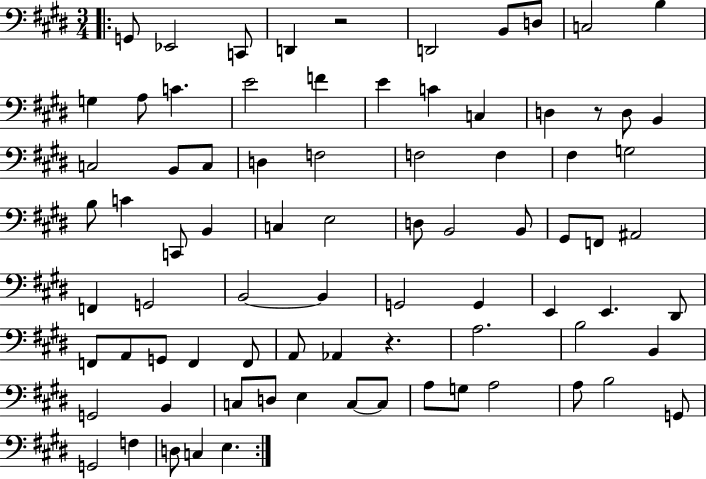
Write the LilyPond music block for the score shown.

{
  \clef bass
  \numericTimeSignature
  \time 3/4
  \key e \major
  \repeat volta 2 { \bar ".|:" g,8 ees,2 c,8 | d,4 r2 | d,2 b,8 d8 | c2 b4 | \break g4 a8 c'4. | e'2 f'4 | e'4 c'4 c4 | d4 r8 d8 b,4 | \break c2 b,8 c8 | d4 f2 | f2 f4 | fis4 g2 | \break b8 c'4 c,8 b,4 | c4 e2 | d8 b,2 b,8 | gis,8 f,8 ais,2 | \break f,4 g,2 | b,2~ b,4 | g,2 g,4 | e,4 e,4. dis,8 | \break f,8 a,8 g,8 f,4 f,8 | a,8 aes,4 r4. | a2. | b2 b,4 | \break g,2 b,4 | c8 d8 e4 c8~ c8 | a8 g8 a2 | a8 b2 g,8 | \break g,2 f4 | d8 c4 e4. | }
}